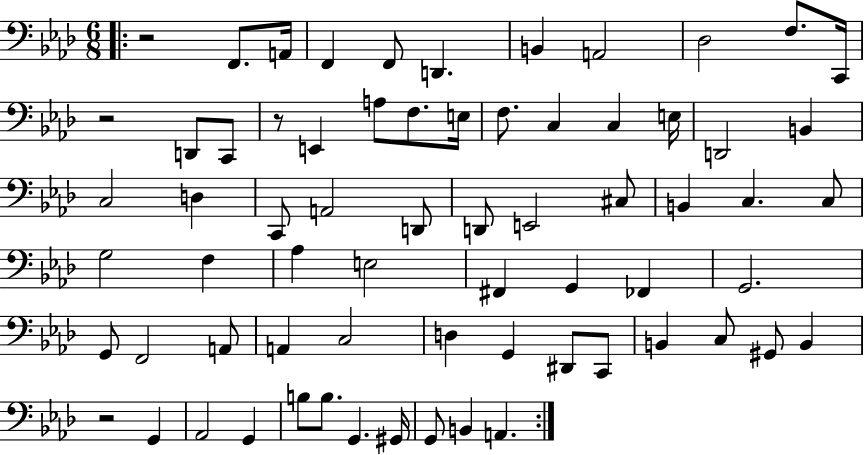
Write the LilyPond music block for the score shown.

{
  \clef bass
  \numericTimeSignature
  \time 6/8
  \key aes \major
  \repeat volta 2 { \bar ".|:" r2 f,8. a,16 | f,4 f,8 d,4. | b,4 a,2 | des2 f8. c,16 | \break r2 d,8 c,8 | r8 e,4 a8 f8. e16 | f8. c4 c4 e16 | d,2 b,4 | \break c2 d4 | c,8 a,2 d,8 | d,8 e,2 cis8 | b,4 c4. c8 | \break g2 f4 | aes4 e2 | fis,4 g,4 fes,4 | g,2. | \break g,8 f,2 a,8 | a,4 c2 | d4 g,4 dis,8 c,8 | b,4 c8 gis,8 b,4 | \break r2 g,4 | aes,2 g,4 | b8 b8. g,4. gis,16 | g,8 b,4 a,4. | \break }
}